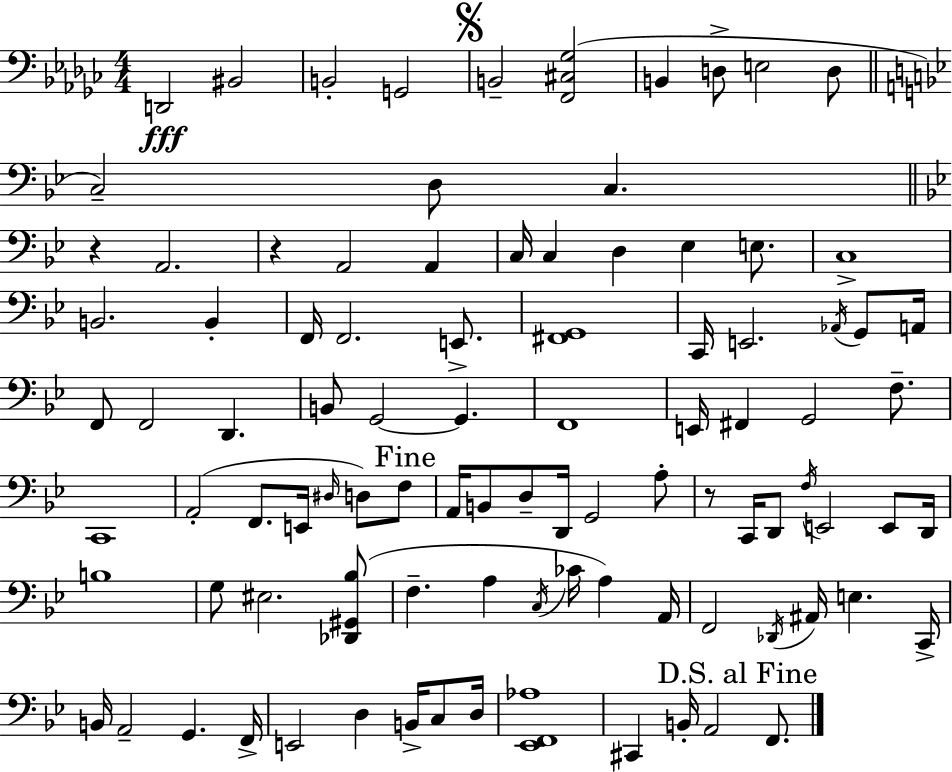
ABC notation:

X:1
T:
M:4/4
L:1/8
K:Ebm clef=bass
!fff!=D,,4 ^B,,4 | .=B,,4 =G,,4 !segno!| !tenuto!=B,,4 ([F,,^C,G,]4 | =B,,2 !accent!=D, =E,4 =D, ||
K:Bb clef=bass
!tenuto!C,4) D, C,3 ||
K:Bb clef=bass
z2 A,,6 | z2 A,,4 A,,2 | C,/2 C,2 D,2 E,2 =E,3/2 | !accent!C,8 |
=B,,6 .=B,,2 | F,,/2 F,,6 !accent!=E,,3/2 | [^F,,G,,]8 | C,,/2 =E,,6 {/_A,,/2} G,, =A,,/2 |
F,, F,,4 D,,3 | =B,, G,,4- G,,3 | F,,8 | =E,,/2 ^F,,2 G,,4 !tenuto!=F,3/2 |
C,,8 | (.A,,4 F,,3/2 =E,,/2 {^D,/2} =D,) F, "^Fine"| A,,/2 =B,, !tenuto!D, D,,/2 G,,4 .A, | z C,,/2 D,, {/F,/2} =E,,4 =E,, D,,/2 |
=B,8 | G, ^E,6 ([_D,,^G,,B,] | !tenuto!F,3 A,2 {/C,/2} _C/2 A,2) A,,/2 | F,,4 {/_D,,/2} ^A,,/2 =E,3 !accent!C,,/2 |
=B,,/2 !tenuto!A,,4 G,,3 !accent!F,,/2 | =E,,4 D,2 !accent!=B,,/2 C, D,/2 | [E,,F,,_A,]8 | ^C,,2 .=B,,/2 A,,4 F,,3/2 "^D.S. al Fine"|]